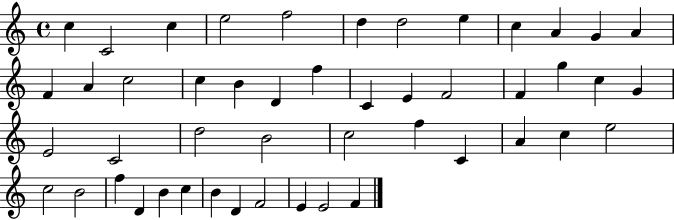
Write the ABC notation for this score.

X:1
T:
M:C
L:1/8
K:C
c2 C4 c2 | e4 f4 | d2 d4 e2 | c2 A2 G2 A2 |
F2 A2 c4 | c2 B2 D2 f2 | C2 E2 F4 | F2 g2 c2 G2 |
E4 C4 | d4 B4 | c4 f2 C2 | A2 c2 e4 |
c4 B4 | f2 D2 B2 c2 | B2 D2 F4 | E2 E4 F2 |]